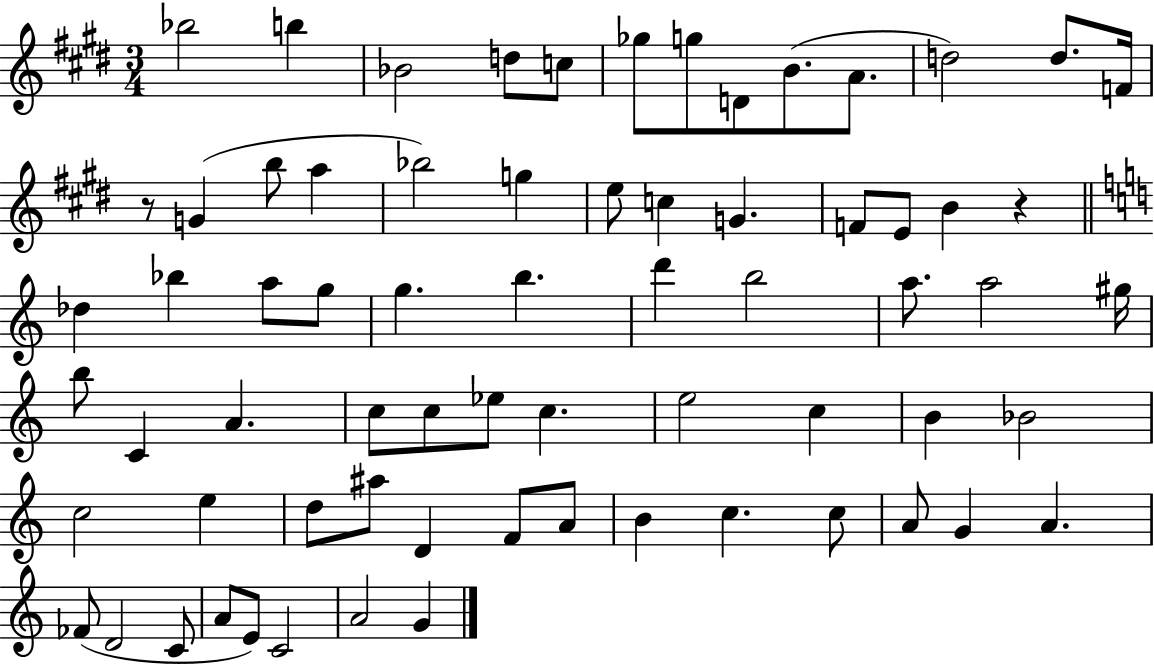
Bb5/h B5/q Bb4/h D5/e C5/e Gb5/e G5/e D4/e B4/e. A4/e. D5/h D5/e. F4/s R/e G4/q B5/e A5/q Bb5/h G5/q E5/e C5/q G4/q. F4/e E4/e B4/q R/q Db5/q Bb5/q A5/e G5/e G5/q. B5/q. D6/q B5/h A5/e. A5/h G#5/s B5/e C4/q A4/q. C5/e C5/e Eb5/e C5/q. E5/h C5/q B4/q Bb4/h C5/h E5/q D5/e A#5/e D4/q F4/e A4/e B4/q C5/q. C5/e A4/e G4/q A4/q. Fb4/e D4/h C4/e A4/e E4/e C4/h A4/h G4/q